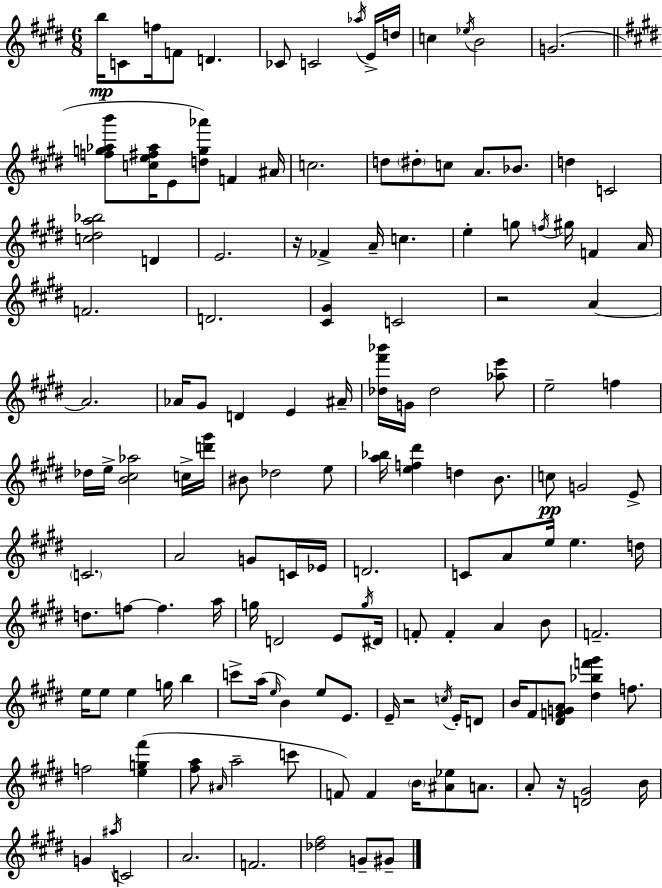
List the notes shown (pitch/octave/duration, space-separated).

B5/s C4/e F5/s F4/e D4/q. Cb4/e C4/h {Ab5/s} E4/s D5/s C5/q {Eb5/s} B4/h G4/h. [F5,G5,Ab5,B6]/e [C5,E5,F#5,Ab5]/s E4/e [D5,G5,Ab6]/e F4/q A#4/s C5/h. D5/e D#5/e C5/e A4/e. Bb4/e. D5/q C4/h [C5,D#5,A5,Bb5]/h D4/q E4/h. R/s Fb4/q A4/s C5/q. E5/q G5/e {F5/s} G#5/s F4/q A4/s F4/h. D4/h. [C#4,G#4]/q C4/h R/h A4/q A4/h. Ab4/s G#4/e D4/q E4/q A#4/s [Db5,F#6,Bb6]/s G4/s Db5/h [Ab5,E6]/e E5/h F5/q Db5/s E5/s [B4,C#5,Ab5]/h C5/s [D6,G#6]/s B#4/e Db5/h E5/e [A5,Bb5]/s [E5,F5,D#6]/q D5/q B4/e. C5/e G4/h E4/e C4/h. A4/h G4/e C4/s Eb4/s D4/h. C4/e A4/e E5/s E5/q. D5/s D5/e. F5/e F5/q. A5/s G5/s D4/h E4/e {G5/s} D#4/s F4/e F4/q A4/q B4/e F4/h. E5/s E5/e E5/q G5/s B5/q C6/e A5/s {E5/s} B4/q E5/e E4/e. E4/s R/h {C5/s} E4/s D4/e B4/s F#4/e [D#4,F4,G4,A4]/e [D#5,Bb5,F6,G#6]/q F5/e. F5/h [E5,G5,F#6]/q [F#5,A5]/e {A#4/s} A5/h C6/e F4/e F4/q B4/s [A#4,Eb5]/e A4/e. A4/e R/s [D4,G#4]/h B4/s G4/q {A#5/s} C4/h A4/h. F4/h. [Db5,F#5]/h G4/e G#4/e